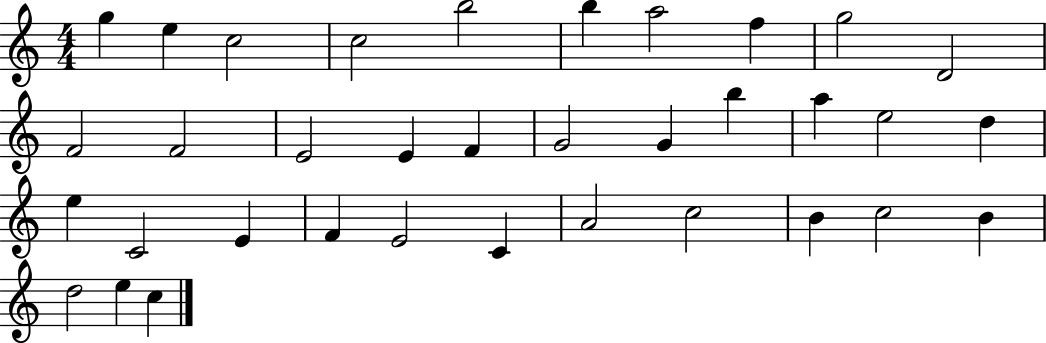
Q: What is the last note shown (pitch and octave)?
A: C5